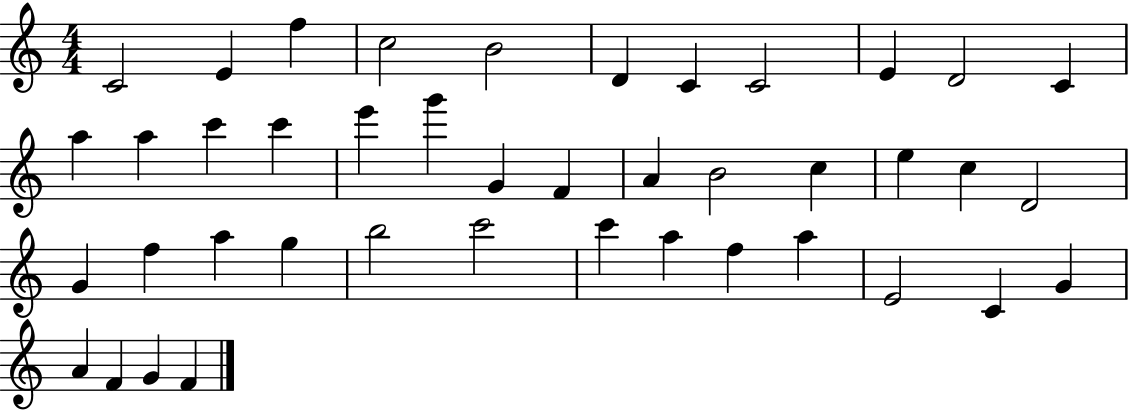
X:1
T:
M:4/4
L:1/8
K:C
C4 E2 f2 | c4 B4 | D2 C2 C4 | E2 D4 C2 |
a2 a2 c'2 c'2 | e'2 g'2 G2 F2 | A2 B4 c2 | e2 c2 D4 |
G2 f2 a2 g2 | b4 c'4 | c'2 a2 f2 a2 | E4 C2 G2 |
A2 F2 G2 F2 |]